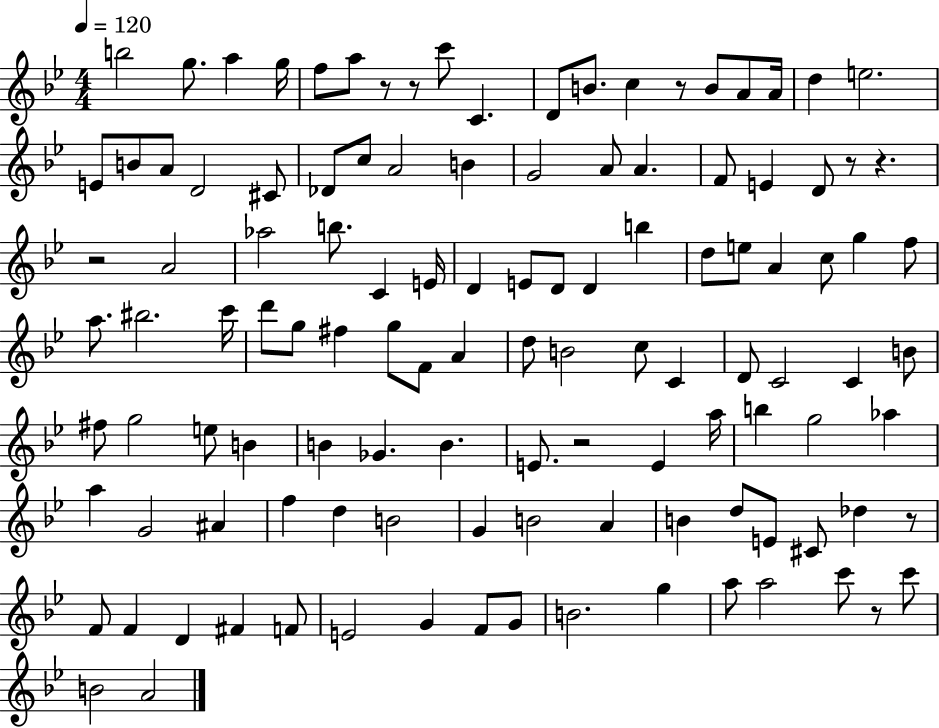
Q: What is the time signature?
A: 4/4